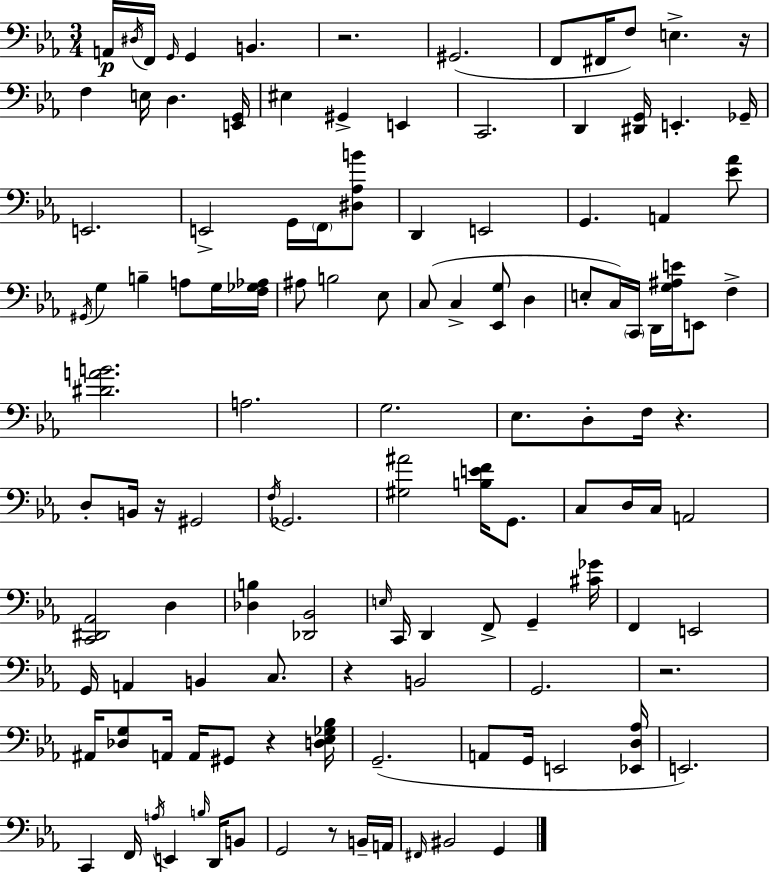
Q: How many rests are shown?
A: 8